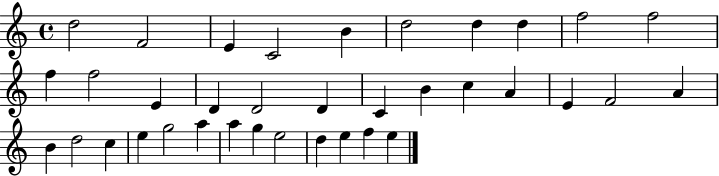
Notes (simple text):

D5/h F4/h E4/q C4/h B4/q D5/h D5/q D5/q F5/h F5/h F5/q F5/h E4/q D4/q D4/h D4/q C4/q B4/q C5/q A4/q E4/q F4/h A4/q B4/q D5/h C5/q E5/q G5/h A5/q A5/q G5/q E5/h D5/q E5/q F5/q E5/q